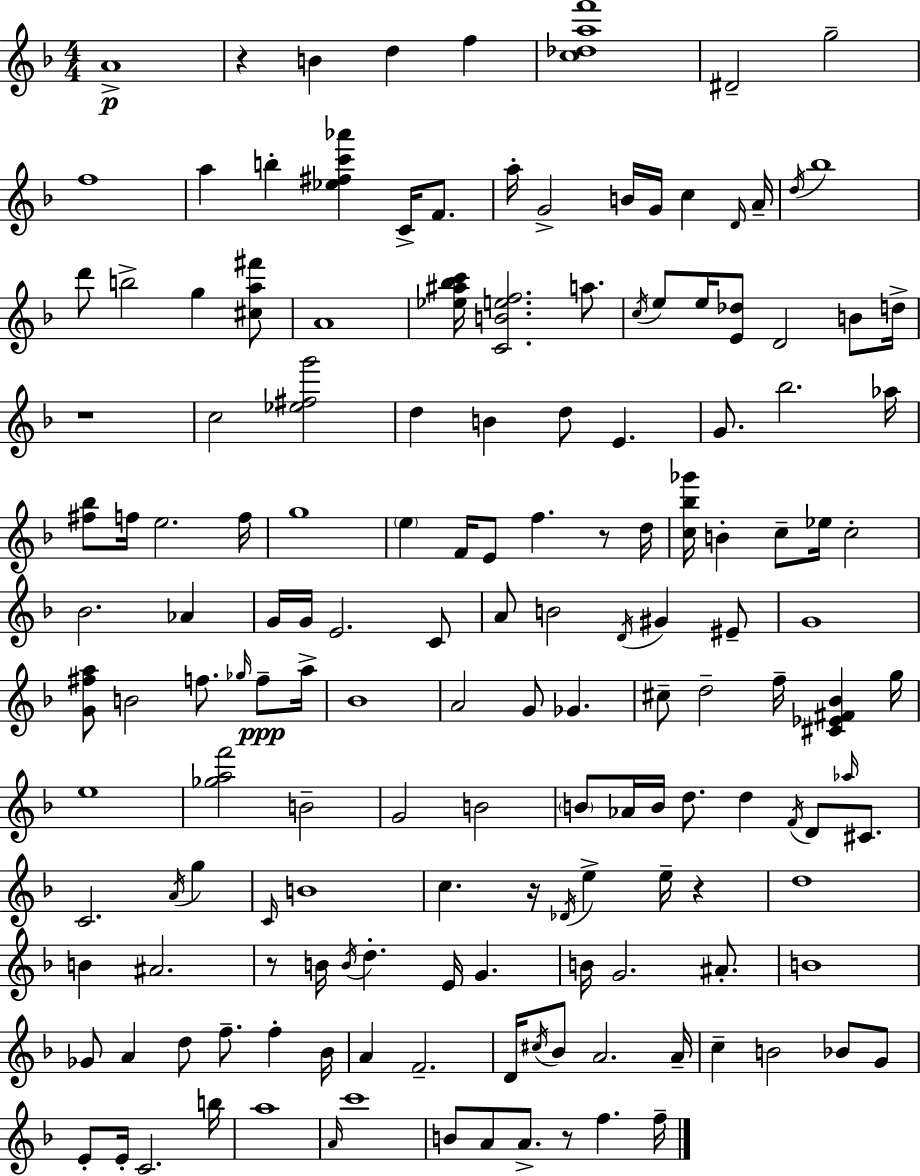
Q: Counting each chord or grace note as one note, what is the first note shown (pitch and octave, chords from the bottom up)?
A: A4